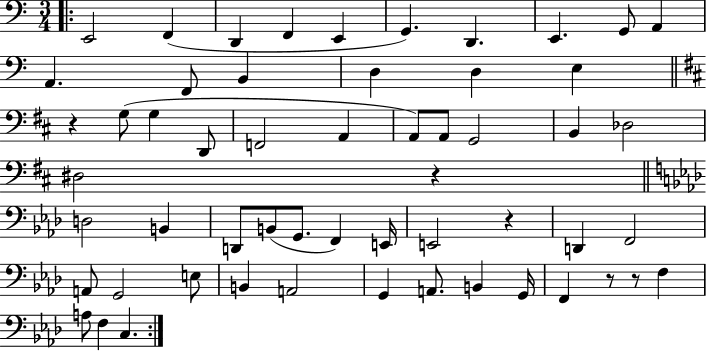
E2/h F2/q D2/q F2/q E2/q G2/q. D2/q. E2/q. G2/e A2/q A2/q. F2/e B2/q D3/q D3/q E3/q R/q G3/e G3/q D2/e F2/h A2/q A2/e A2/e G2/h B2/q Db3/h D#3/h R/q D3/h B2/q D2/e B2/e G2/e. F2/q E2/s E2/h R/q D2/q F2/h A2/e G2/h E3/e B2/q A2/h G2/q A2/e. B2/q G2/s F2/q R/e R/e F3/q A3/e F3/q C3/q.